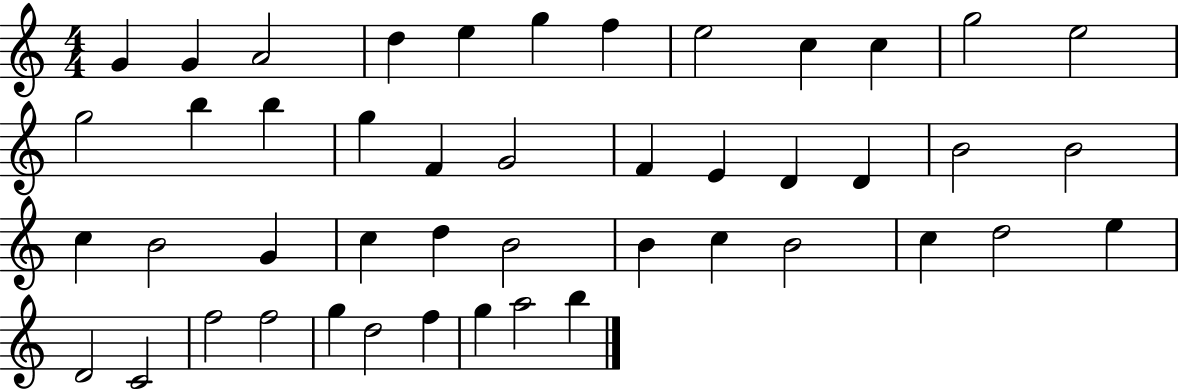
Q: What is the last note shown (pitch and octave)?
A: B5